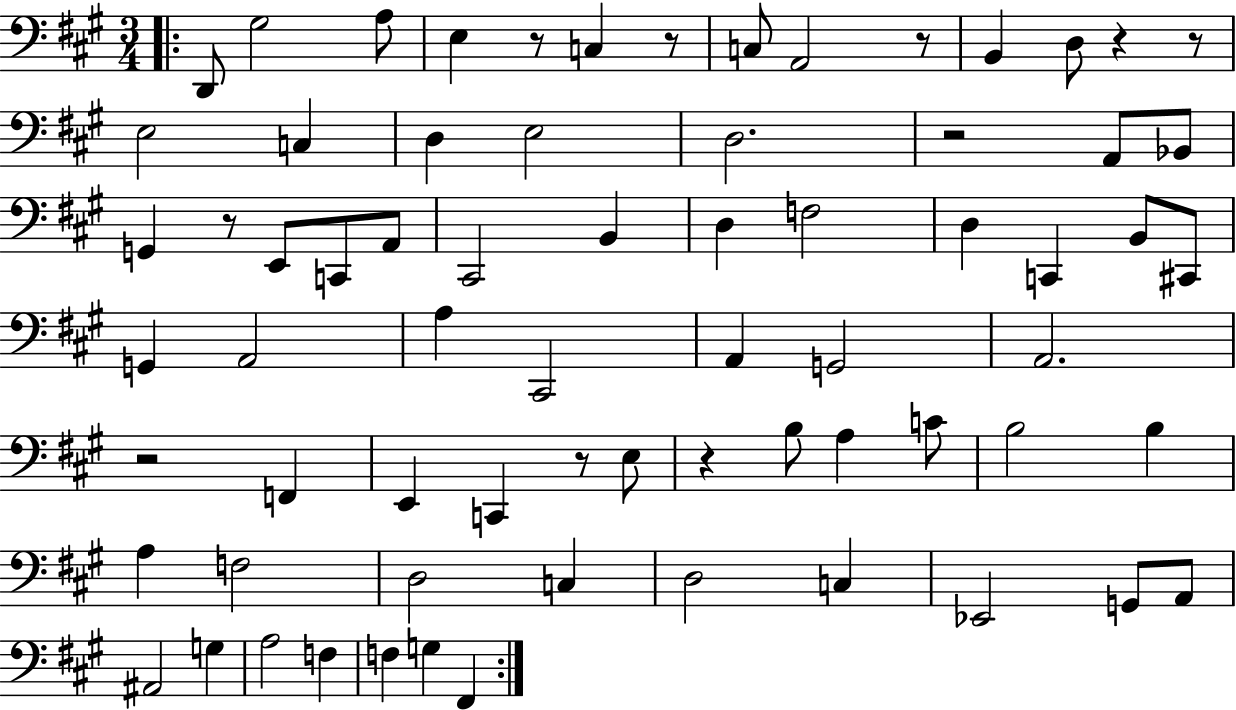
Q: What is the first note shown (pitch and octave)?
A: D2